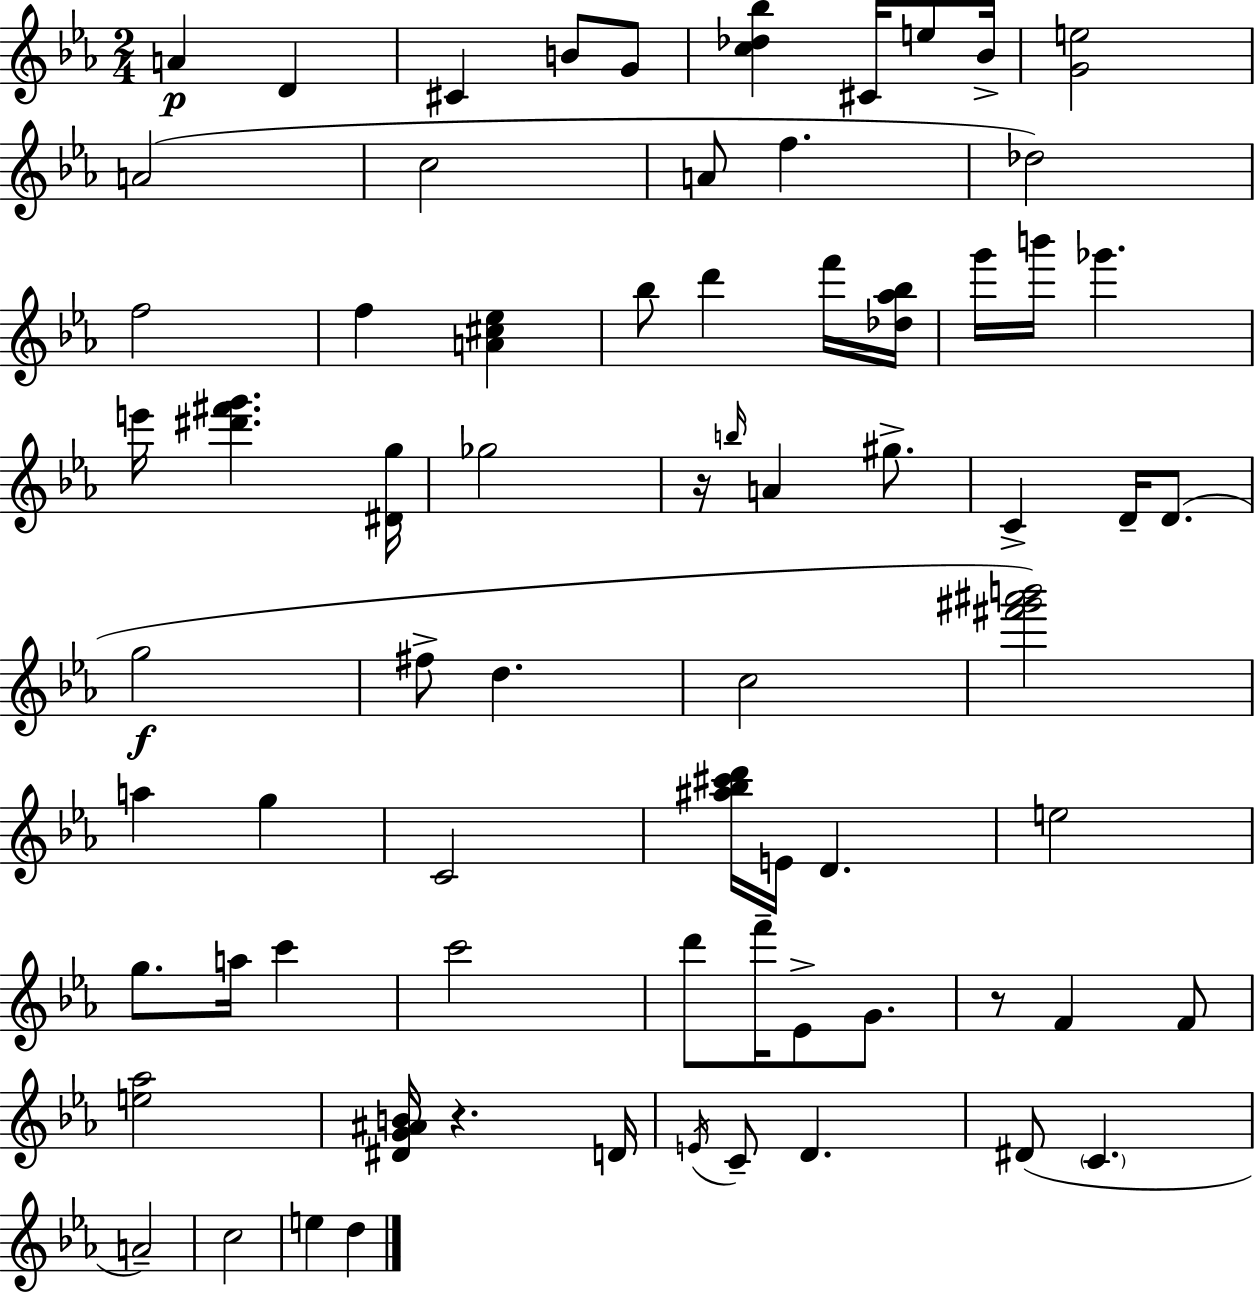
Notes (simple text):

A4/q D4/q C#4/q B4/e G4/e [C5,Db5,Bb5]/q C#4/s E5/e Bb4/s [G4,E5]/h A4/h C5/h A4/e F5/q. Db5/h F5/h F5/q [A4,C#5,Eb5]/q Bb5/e D6/q F6/s [Db5,Ab5,Bb5]/s G6/s B6/s Gb6/q. E6/s [D#6,F#6,G6]/q. [D#4,G5]/s Gb5/h R/s {B5/s} A4/q G#5/e. C4/q D4/s D4/e. G5/h F#5/e D5/q. C5/h [F#6,G#6,A#6,B6]/h A5/q G5/q C4/h [A#5,Bb5,C#6,D6]/s E4/s D4/q. E5/h G5/e. A5/s C6/q C6/h D6/e F6/s Eb4/e G4/e. R/e F4/q F4/e [E5,Ab5]/h [D#4,G4,A#4,B4]/s R/q. D4/s {E4/s} C4/e D4/q. D#4/e C4/q. A4/h C5/h E5/q D5/q